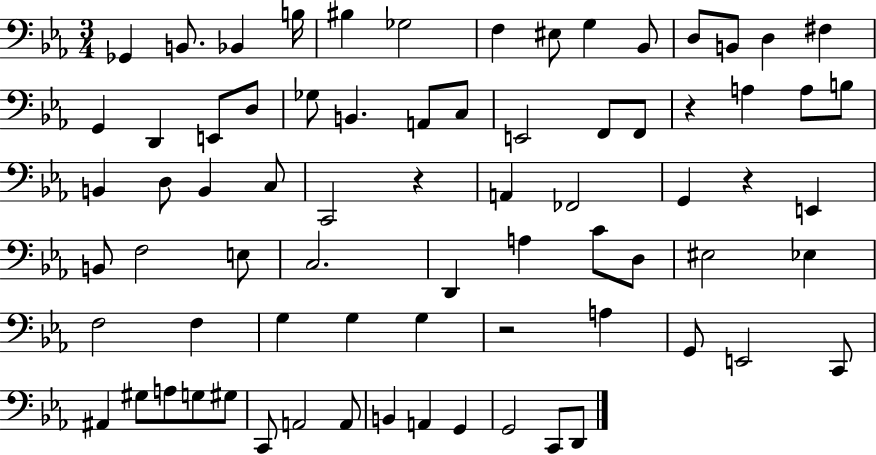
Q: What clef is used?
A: bass